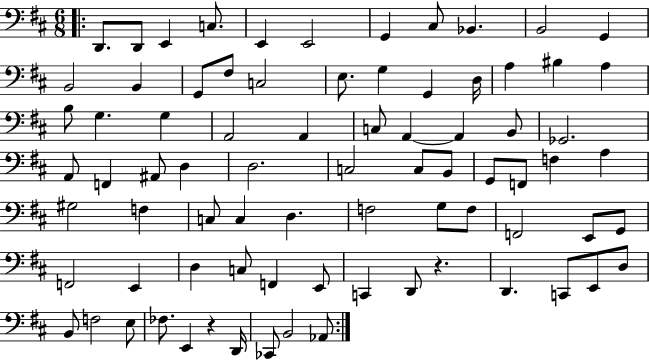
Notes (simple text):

D2/e. D2/e E2/q C3/e. E2/q E2/h G2/q C#3/e Bb2/q. B2/h G2/q B2/h B2/q G2/e F#3/e C3/h E3/e. G3/q G2/q D3/s A3/q B#3/q A3/q B3/e G3/q. G3/q A2/h A2/q C3/e A2/q A2/q B2/e Gb2/h. A2/e F2/q A#2/e D3/q D3/h. C3/h C3/e B2/e G2/e F2/e F3/q A3/q G#3/h F3/q C3/e C3/q D3/q. F3/h G3/e F3/e F2/h E2/e G2/e F2/h E2/q D3/q C3/e F2/q E2/e C2/q D2/e R/q. D2/q. C2/e E2/e D3/e B2/e F3/h E3/e Fb3/e. E2/q R/q D2/s Cb2/e B2/h Ab2/e